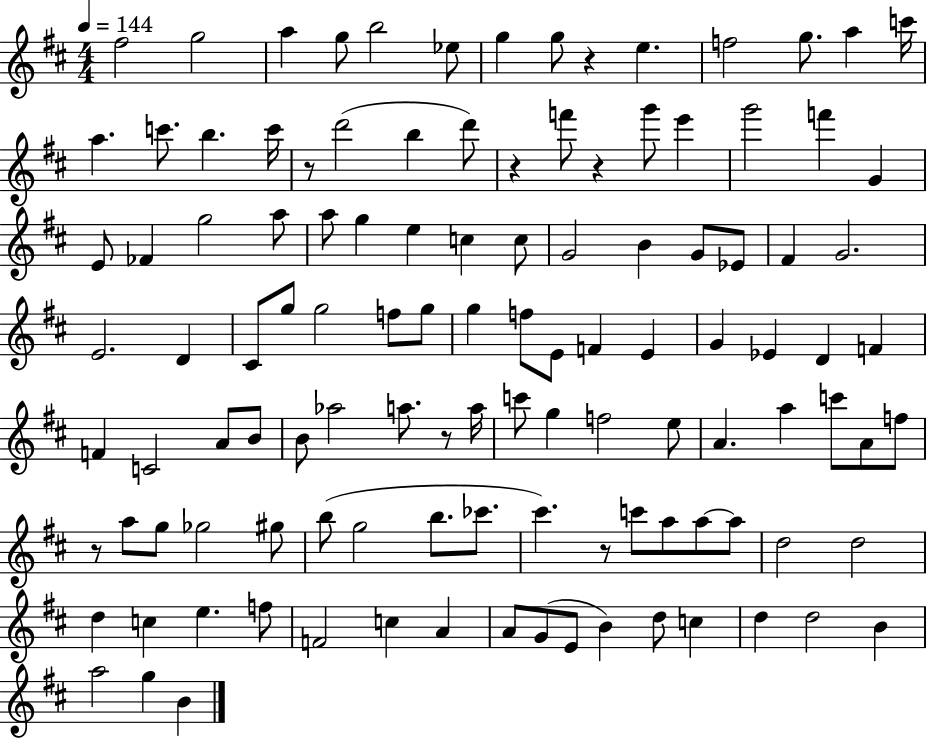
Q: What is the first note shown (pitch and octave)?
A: F#5